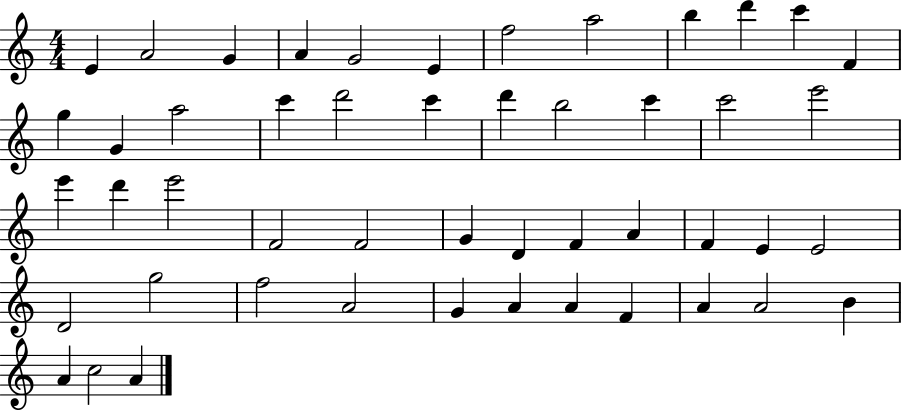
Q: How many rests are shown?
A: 0